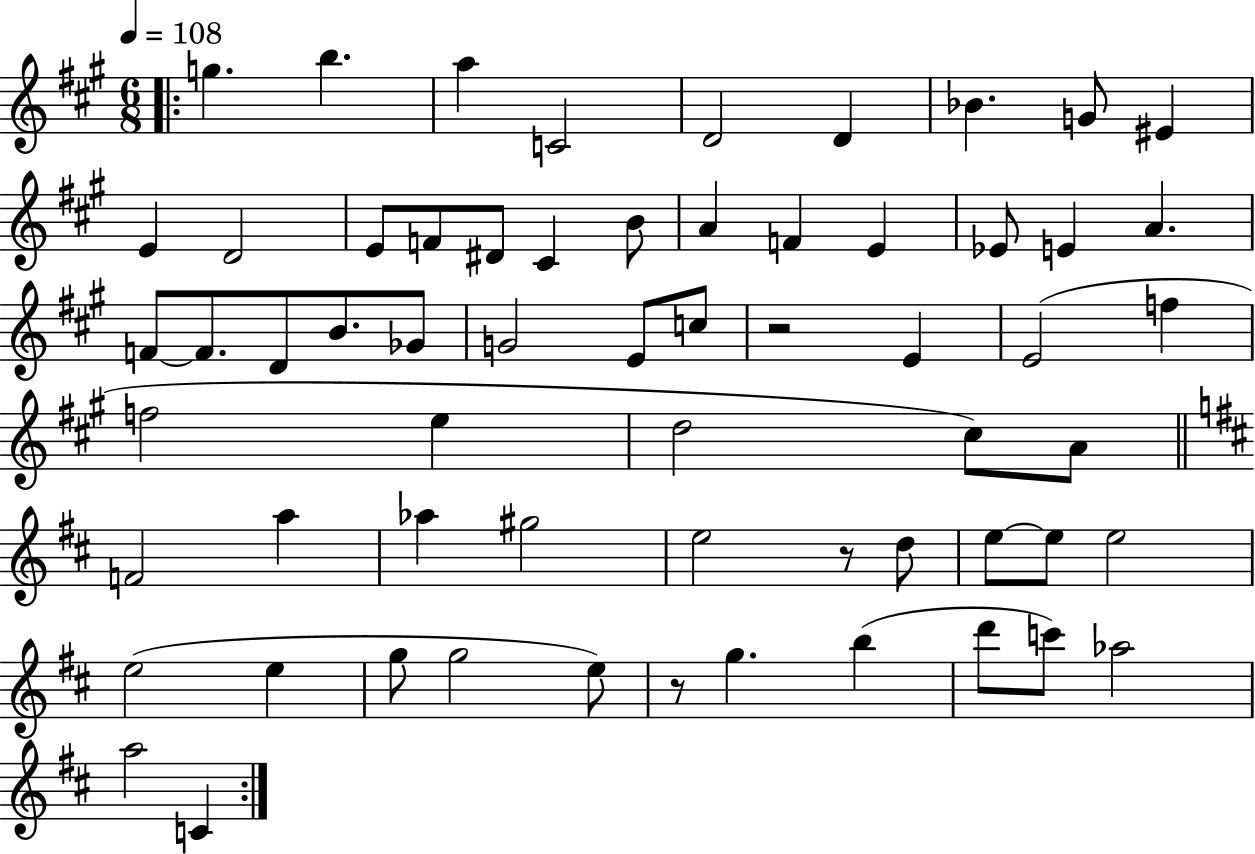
G5/q. B5/q. A5/q C4/h D4/h D4/q Bb4/q. G4/e E#4/q E4/q D4/h E4/e F4/e D#4/e C#4/q B4/e A4/q F4/q E4/q Eb4/e E4/q A4/q. F4/e F4/e. D4/e B4/e. Gb4/e G4/h E4/e C5/e R/h E4/q E4/h F5/q F5/h E5/q D5/h C#5/e A4/e F4/h A5/q Ab5/q G#5/h E5/h R/e D5/e E5/e E5/e E5/h E5/h E5/q G5/e G5/h E5/e R/e G5/q. B5/q D6/e C6/e Ab5/h A5/h C4/q